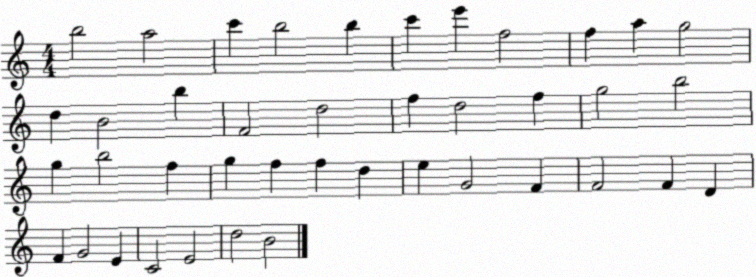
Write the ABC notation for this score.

X:1
T:
M:4/4
L:1/8
K:C
b4 a4 | c'2 b4 b2 | c'2 e'2 f4 | f2 a2 g4 |
d2 B4 b2 | F4 d4 | f2 d4 f2 | g4 b4 |
g2 b4 f2 | g2 f2 f2 d2 | e2 G4 F2 | F4 F2 D2 |
F2 G4 E2 | C4 E4 | d4 B4 |]